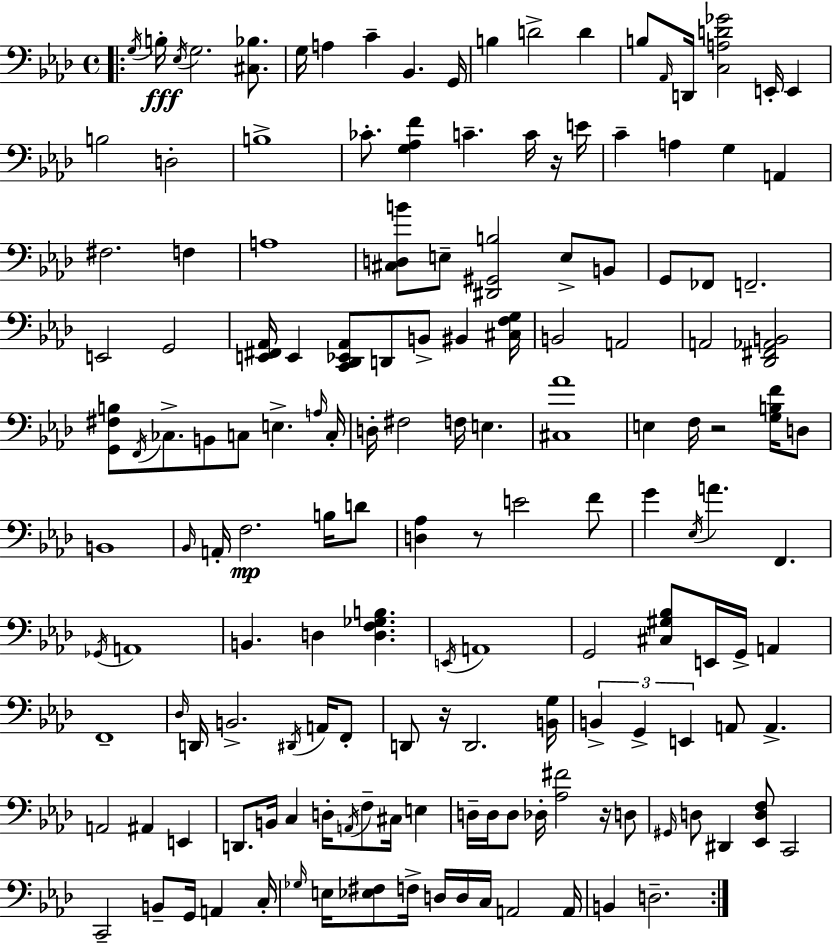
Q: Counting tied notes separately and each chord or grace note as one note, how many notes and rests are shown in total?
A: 155